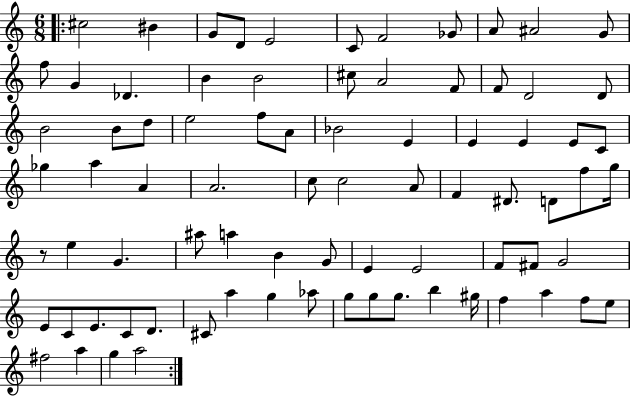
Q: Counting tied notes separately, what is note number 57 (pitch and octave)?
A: G4